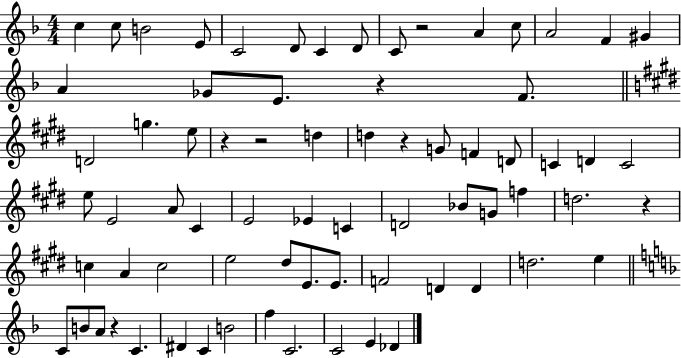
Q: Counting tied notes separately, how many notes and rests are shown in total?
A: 72